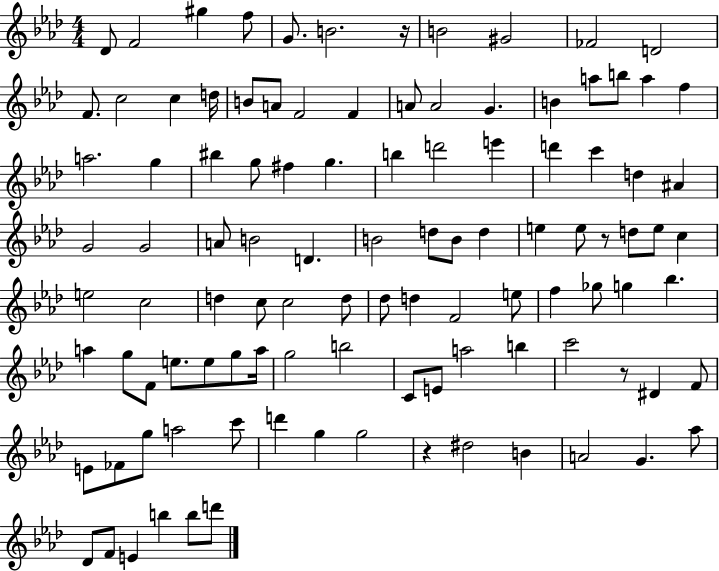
{
  \clef treble
  \numericTimeSignature
  \time 4/4
  \key aes \major
  des'8 f'2 gis''4 f''8 | g'8. b'2. r16 | b'2 gis'2 | fes'2 d'2 | \break f'8. c''2 c''4 d''16 | b'8 a'8 f'2 f'4 | a'8 a'2 g'4. | b'4 a''8 b''8 a''4 f''4 | \break a''2. g''4 | bis''4 g''8 fis''4 g''4. | b''4 d'''2 e'''4 | d'''4 c'''4 d''4 ais'4 | \break g'2 g'2 | a'8 b'2 d'4. | b'2 d''8 b'8 d''4 | e''4 e''8 r8 d''8 e''8 c''4 | \break e''2 c''2 | d''4 c''8 c''2 d''8 | des''8 d''4 f'2 e''8 | f''4 ges''8 g''4 bes''4. | \break a''4 g''8 f'8 e''8. e''8 g''8 a''16 | g''2 b''2 | c'8 e'8 a''2 b''4 | c'''2 r8 dis'4 f'8 | \break e'8 fes'8 g''8 a''2 c'''8 | d'''4 g''4 g''2 | r4 dis''2 b'4 | a'2 g'4. aes''8 | \break des'8 f'8 e'4 b''4 b''8 d'''8 | \bar "|."
}